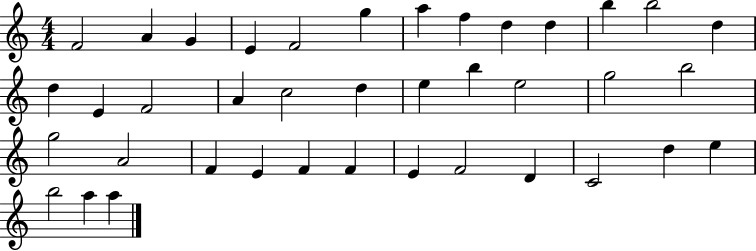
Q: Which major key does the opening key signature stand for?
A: C major